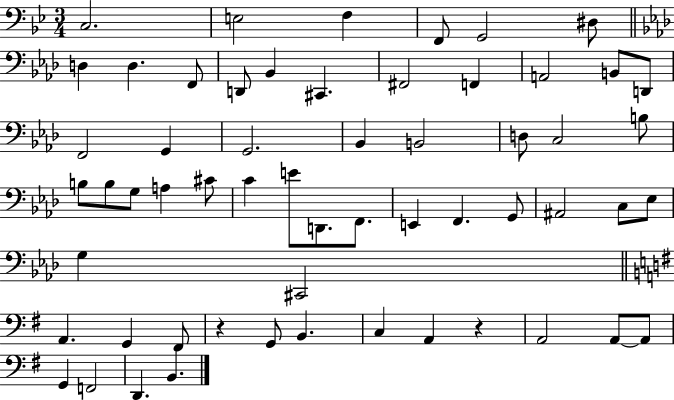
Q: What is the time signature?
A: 3/4